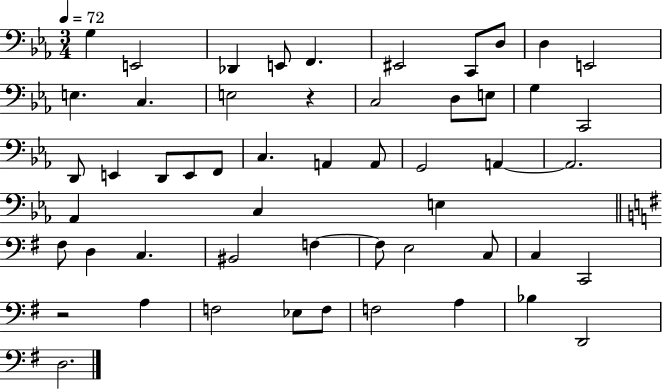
{
  \clef bass
  \numericTimeSignature
  \time 3/4
  \key ees \major
  \tempo 4 = 72
  g4 e,2 | des,4 e,8 f,4. | eis,2 c,8 d8 | d4 e,2 | \break e4. c4. | e2 r4 | c2 d8 e8 | g4 c,2 | \break d,8 e,4 d,8 e,8 f,8 | c4. a,4 a,8 | g,2 a,4~ | a,2. | \break aes,4 c4 e4 | \bar "||" \break \key g \major fis8 d4 c4. | bis,2 f4~ | f8 e2 c8 | c4 c,2 | \break r2 a4 | f2 ees8 f8 | f2 a4 | bes4 d,2 | \break d2. | \bar "|."
}